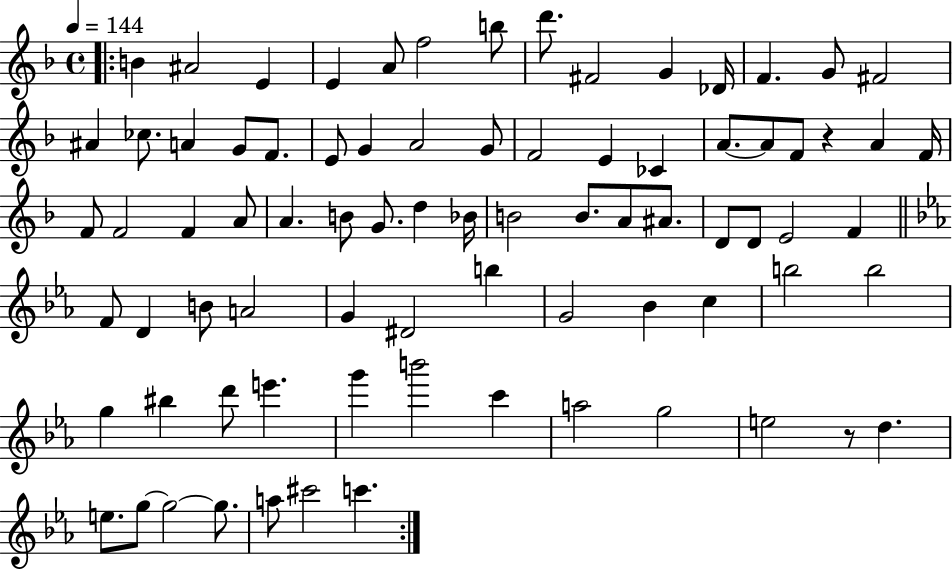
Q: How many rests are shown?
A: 2